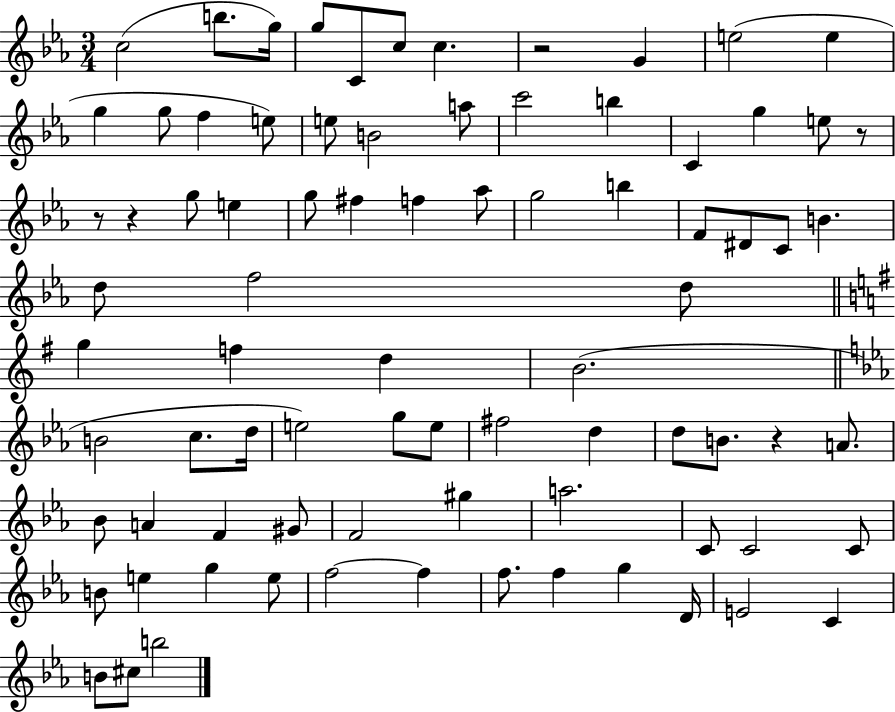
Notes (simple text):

C5/h B5/e. G5/s G5/e C4/e C5/e C5/q. R/h G4/q E5/h E5/q G5/q G5/e F5/q E5/e E5/e B4/h A5/e C6/h B5/q C4/q G5/q E5/e R/e R/e R/q G5/e E5/q G5/e F#5/q F5/q Ab5/e G5/h B5/q F4/e D#4/e C4/e B4/q. D5/e F5/h D5/e G5/q F5/q D5/q B4/h. B4/h C5/e. D5/s E5/h G5/e E5/e F#5/h D5/q D5/e B4/e. R/q A4/e. Bb4/e A4/q F4/q G#4/e F4/h G#5/q A5/h. C4/e C4/h C4/e B4/e E5/q G5/q E5/e F5/h F5/q F5/e. F5/q G5/q D4/s E4/h C4/q B4/e C#5/e B5/h